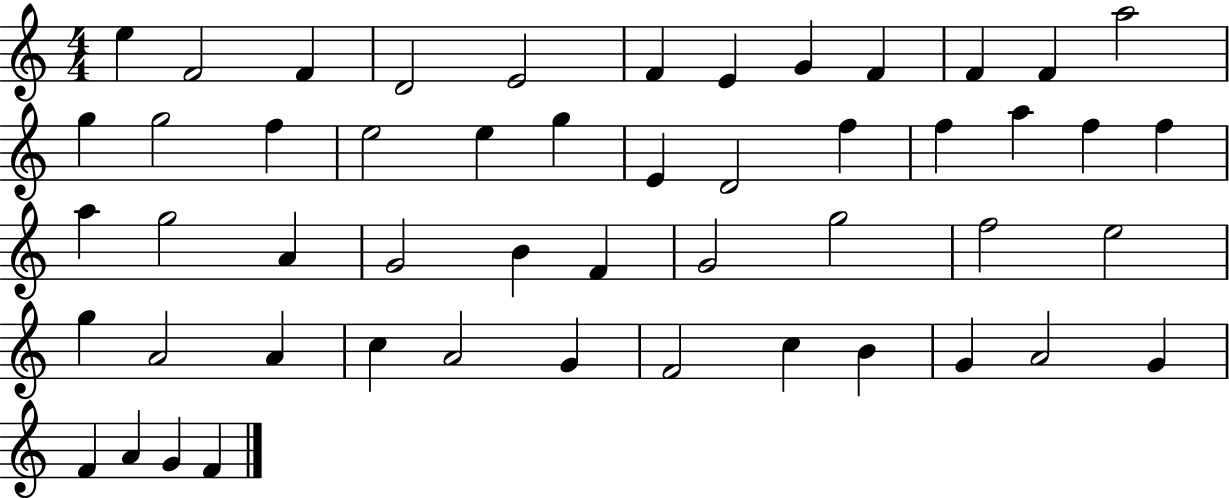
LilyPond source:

{
  \clef treble
  \numericTimeSignature
  \time 4/4
  \key c \major
  e''4 f'2 f'4 | d'2 e'2 | f'4 e'4 g'4 f'4 | f'4 f'4 a''2 | \break g''4 g''2 f''4 | e''2 e''4 g''4 | e'4 d'2 f''4 | f''4 a''4 f''4 f''4 | \break a''4 g''2 a'4 | g'2 b'4 f'4 | g'2 g''2 | f''2 e''2 | \break g''4 a'2 a'4 | c''4 a'2 g'4 | f'2 c''4 b'4 | g'4 a'2 g'4 | \break f'4 a'4 g'4 f'4 | \bar "|."
}